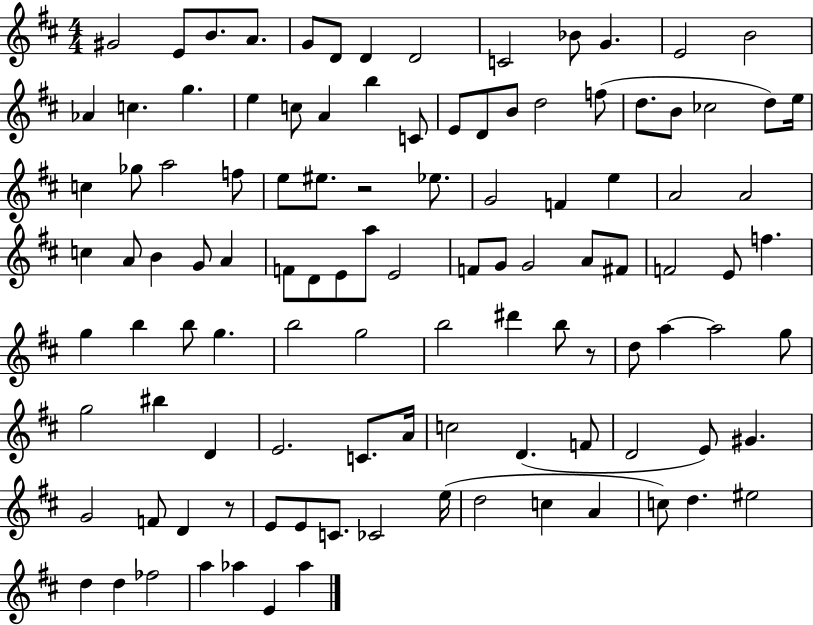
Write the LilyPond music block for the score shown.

{
  \clef treble
  \numericTimeSignature
  \time 4/4
  \key d \major
  gis'2 e'8 b'8. a'8. | g'8 d'8 d'4 d'2 | c'2 bes'8 g'4. | e'2 b'2 | \break aes'4 c''4. g''4. | e''4 c''8 a'4 b''4 c'8 | e'8 d'8 b'8 d''2 f''8( | d''8. b'8 ces''2 d''8) e''16 | \break c''4 ges''8 a''2 f''8 | e''8 eis''8. r2 ees''8. | g'2 f'4 e''4 | a'2 a'2 | \break c''4 a'8 b'4 g'8 a'4 | f'8 d'8 e'8 a''8 e'2 | f'8 g'8 g'2 a'8 fis'8 | f'2 e'8 f''4. | \break g''4 b''4 b''8 g''4. | b''2 g''2 | b''2 dis'''4 b''8 r8 | d''8 a''4~ a''2 g''8 | \break g''2 bis''4 d'4 | e'2. c'8. a'16 | c''2 d'4.( f'8 | d'2 e'8) gis'4. | \break g'2 f'8 d'4 r8 | e'8 e'8 c'8. ces'2 e''16( | d''2 c''4 a'4 | c''8) d''4. eis''2 | \break d''4 d''4 fes''2 | a''4 aes''4 e'4 aes''4 | \bar "|."
}